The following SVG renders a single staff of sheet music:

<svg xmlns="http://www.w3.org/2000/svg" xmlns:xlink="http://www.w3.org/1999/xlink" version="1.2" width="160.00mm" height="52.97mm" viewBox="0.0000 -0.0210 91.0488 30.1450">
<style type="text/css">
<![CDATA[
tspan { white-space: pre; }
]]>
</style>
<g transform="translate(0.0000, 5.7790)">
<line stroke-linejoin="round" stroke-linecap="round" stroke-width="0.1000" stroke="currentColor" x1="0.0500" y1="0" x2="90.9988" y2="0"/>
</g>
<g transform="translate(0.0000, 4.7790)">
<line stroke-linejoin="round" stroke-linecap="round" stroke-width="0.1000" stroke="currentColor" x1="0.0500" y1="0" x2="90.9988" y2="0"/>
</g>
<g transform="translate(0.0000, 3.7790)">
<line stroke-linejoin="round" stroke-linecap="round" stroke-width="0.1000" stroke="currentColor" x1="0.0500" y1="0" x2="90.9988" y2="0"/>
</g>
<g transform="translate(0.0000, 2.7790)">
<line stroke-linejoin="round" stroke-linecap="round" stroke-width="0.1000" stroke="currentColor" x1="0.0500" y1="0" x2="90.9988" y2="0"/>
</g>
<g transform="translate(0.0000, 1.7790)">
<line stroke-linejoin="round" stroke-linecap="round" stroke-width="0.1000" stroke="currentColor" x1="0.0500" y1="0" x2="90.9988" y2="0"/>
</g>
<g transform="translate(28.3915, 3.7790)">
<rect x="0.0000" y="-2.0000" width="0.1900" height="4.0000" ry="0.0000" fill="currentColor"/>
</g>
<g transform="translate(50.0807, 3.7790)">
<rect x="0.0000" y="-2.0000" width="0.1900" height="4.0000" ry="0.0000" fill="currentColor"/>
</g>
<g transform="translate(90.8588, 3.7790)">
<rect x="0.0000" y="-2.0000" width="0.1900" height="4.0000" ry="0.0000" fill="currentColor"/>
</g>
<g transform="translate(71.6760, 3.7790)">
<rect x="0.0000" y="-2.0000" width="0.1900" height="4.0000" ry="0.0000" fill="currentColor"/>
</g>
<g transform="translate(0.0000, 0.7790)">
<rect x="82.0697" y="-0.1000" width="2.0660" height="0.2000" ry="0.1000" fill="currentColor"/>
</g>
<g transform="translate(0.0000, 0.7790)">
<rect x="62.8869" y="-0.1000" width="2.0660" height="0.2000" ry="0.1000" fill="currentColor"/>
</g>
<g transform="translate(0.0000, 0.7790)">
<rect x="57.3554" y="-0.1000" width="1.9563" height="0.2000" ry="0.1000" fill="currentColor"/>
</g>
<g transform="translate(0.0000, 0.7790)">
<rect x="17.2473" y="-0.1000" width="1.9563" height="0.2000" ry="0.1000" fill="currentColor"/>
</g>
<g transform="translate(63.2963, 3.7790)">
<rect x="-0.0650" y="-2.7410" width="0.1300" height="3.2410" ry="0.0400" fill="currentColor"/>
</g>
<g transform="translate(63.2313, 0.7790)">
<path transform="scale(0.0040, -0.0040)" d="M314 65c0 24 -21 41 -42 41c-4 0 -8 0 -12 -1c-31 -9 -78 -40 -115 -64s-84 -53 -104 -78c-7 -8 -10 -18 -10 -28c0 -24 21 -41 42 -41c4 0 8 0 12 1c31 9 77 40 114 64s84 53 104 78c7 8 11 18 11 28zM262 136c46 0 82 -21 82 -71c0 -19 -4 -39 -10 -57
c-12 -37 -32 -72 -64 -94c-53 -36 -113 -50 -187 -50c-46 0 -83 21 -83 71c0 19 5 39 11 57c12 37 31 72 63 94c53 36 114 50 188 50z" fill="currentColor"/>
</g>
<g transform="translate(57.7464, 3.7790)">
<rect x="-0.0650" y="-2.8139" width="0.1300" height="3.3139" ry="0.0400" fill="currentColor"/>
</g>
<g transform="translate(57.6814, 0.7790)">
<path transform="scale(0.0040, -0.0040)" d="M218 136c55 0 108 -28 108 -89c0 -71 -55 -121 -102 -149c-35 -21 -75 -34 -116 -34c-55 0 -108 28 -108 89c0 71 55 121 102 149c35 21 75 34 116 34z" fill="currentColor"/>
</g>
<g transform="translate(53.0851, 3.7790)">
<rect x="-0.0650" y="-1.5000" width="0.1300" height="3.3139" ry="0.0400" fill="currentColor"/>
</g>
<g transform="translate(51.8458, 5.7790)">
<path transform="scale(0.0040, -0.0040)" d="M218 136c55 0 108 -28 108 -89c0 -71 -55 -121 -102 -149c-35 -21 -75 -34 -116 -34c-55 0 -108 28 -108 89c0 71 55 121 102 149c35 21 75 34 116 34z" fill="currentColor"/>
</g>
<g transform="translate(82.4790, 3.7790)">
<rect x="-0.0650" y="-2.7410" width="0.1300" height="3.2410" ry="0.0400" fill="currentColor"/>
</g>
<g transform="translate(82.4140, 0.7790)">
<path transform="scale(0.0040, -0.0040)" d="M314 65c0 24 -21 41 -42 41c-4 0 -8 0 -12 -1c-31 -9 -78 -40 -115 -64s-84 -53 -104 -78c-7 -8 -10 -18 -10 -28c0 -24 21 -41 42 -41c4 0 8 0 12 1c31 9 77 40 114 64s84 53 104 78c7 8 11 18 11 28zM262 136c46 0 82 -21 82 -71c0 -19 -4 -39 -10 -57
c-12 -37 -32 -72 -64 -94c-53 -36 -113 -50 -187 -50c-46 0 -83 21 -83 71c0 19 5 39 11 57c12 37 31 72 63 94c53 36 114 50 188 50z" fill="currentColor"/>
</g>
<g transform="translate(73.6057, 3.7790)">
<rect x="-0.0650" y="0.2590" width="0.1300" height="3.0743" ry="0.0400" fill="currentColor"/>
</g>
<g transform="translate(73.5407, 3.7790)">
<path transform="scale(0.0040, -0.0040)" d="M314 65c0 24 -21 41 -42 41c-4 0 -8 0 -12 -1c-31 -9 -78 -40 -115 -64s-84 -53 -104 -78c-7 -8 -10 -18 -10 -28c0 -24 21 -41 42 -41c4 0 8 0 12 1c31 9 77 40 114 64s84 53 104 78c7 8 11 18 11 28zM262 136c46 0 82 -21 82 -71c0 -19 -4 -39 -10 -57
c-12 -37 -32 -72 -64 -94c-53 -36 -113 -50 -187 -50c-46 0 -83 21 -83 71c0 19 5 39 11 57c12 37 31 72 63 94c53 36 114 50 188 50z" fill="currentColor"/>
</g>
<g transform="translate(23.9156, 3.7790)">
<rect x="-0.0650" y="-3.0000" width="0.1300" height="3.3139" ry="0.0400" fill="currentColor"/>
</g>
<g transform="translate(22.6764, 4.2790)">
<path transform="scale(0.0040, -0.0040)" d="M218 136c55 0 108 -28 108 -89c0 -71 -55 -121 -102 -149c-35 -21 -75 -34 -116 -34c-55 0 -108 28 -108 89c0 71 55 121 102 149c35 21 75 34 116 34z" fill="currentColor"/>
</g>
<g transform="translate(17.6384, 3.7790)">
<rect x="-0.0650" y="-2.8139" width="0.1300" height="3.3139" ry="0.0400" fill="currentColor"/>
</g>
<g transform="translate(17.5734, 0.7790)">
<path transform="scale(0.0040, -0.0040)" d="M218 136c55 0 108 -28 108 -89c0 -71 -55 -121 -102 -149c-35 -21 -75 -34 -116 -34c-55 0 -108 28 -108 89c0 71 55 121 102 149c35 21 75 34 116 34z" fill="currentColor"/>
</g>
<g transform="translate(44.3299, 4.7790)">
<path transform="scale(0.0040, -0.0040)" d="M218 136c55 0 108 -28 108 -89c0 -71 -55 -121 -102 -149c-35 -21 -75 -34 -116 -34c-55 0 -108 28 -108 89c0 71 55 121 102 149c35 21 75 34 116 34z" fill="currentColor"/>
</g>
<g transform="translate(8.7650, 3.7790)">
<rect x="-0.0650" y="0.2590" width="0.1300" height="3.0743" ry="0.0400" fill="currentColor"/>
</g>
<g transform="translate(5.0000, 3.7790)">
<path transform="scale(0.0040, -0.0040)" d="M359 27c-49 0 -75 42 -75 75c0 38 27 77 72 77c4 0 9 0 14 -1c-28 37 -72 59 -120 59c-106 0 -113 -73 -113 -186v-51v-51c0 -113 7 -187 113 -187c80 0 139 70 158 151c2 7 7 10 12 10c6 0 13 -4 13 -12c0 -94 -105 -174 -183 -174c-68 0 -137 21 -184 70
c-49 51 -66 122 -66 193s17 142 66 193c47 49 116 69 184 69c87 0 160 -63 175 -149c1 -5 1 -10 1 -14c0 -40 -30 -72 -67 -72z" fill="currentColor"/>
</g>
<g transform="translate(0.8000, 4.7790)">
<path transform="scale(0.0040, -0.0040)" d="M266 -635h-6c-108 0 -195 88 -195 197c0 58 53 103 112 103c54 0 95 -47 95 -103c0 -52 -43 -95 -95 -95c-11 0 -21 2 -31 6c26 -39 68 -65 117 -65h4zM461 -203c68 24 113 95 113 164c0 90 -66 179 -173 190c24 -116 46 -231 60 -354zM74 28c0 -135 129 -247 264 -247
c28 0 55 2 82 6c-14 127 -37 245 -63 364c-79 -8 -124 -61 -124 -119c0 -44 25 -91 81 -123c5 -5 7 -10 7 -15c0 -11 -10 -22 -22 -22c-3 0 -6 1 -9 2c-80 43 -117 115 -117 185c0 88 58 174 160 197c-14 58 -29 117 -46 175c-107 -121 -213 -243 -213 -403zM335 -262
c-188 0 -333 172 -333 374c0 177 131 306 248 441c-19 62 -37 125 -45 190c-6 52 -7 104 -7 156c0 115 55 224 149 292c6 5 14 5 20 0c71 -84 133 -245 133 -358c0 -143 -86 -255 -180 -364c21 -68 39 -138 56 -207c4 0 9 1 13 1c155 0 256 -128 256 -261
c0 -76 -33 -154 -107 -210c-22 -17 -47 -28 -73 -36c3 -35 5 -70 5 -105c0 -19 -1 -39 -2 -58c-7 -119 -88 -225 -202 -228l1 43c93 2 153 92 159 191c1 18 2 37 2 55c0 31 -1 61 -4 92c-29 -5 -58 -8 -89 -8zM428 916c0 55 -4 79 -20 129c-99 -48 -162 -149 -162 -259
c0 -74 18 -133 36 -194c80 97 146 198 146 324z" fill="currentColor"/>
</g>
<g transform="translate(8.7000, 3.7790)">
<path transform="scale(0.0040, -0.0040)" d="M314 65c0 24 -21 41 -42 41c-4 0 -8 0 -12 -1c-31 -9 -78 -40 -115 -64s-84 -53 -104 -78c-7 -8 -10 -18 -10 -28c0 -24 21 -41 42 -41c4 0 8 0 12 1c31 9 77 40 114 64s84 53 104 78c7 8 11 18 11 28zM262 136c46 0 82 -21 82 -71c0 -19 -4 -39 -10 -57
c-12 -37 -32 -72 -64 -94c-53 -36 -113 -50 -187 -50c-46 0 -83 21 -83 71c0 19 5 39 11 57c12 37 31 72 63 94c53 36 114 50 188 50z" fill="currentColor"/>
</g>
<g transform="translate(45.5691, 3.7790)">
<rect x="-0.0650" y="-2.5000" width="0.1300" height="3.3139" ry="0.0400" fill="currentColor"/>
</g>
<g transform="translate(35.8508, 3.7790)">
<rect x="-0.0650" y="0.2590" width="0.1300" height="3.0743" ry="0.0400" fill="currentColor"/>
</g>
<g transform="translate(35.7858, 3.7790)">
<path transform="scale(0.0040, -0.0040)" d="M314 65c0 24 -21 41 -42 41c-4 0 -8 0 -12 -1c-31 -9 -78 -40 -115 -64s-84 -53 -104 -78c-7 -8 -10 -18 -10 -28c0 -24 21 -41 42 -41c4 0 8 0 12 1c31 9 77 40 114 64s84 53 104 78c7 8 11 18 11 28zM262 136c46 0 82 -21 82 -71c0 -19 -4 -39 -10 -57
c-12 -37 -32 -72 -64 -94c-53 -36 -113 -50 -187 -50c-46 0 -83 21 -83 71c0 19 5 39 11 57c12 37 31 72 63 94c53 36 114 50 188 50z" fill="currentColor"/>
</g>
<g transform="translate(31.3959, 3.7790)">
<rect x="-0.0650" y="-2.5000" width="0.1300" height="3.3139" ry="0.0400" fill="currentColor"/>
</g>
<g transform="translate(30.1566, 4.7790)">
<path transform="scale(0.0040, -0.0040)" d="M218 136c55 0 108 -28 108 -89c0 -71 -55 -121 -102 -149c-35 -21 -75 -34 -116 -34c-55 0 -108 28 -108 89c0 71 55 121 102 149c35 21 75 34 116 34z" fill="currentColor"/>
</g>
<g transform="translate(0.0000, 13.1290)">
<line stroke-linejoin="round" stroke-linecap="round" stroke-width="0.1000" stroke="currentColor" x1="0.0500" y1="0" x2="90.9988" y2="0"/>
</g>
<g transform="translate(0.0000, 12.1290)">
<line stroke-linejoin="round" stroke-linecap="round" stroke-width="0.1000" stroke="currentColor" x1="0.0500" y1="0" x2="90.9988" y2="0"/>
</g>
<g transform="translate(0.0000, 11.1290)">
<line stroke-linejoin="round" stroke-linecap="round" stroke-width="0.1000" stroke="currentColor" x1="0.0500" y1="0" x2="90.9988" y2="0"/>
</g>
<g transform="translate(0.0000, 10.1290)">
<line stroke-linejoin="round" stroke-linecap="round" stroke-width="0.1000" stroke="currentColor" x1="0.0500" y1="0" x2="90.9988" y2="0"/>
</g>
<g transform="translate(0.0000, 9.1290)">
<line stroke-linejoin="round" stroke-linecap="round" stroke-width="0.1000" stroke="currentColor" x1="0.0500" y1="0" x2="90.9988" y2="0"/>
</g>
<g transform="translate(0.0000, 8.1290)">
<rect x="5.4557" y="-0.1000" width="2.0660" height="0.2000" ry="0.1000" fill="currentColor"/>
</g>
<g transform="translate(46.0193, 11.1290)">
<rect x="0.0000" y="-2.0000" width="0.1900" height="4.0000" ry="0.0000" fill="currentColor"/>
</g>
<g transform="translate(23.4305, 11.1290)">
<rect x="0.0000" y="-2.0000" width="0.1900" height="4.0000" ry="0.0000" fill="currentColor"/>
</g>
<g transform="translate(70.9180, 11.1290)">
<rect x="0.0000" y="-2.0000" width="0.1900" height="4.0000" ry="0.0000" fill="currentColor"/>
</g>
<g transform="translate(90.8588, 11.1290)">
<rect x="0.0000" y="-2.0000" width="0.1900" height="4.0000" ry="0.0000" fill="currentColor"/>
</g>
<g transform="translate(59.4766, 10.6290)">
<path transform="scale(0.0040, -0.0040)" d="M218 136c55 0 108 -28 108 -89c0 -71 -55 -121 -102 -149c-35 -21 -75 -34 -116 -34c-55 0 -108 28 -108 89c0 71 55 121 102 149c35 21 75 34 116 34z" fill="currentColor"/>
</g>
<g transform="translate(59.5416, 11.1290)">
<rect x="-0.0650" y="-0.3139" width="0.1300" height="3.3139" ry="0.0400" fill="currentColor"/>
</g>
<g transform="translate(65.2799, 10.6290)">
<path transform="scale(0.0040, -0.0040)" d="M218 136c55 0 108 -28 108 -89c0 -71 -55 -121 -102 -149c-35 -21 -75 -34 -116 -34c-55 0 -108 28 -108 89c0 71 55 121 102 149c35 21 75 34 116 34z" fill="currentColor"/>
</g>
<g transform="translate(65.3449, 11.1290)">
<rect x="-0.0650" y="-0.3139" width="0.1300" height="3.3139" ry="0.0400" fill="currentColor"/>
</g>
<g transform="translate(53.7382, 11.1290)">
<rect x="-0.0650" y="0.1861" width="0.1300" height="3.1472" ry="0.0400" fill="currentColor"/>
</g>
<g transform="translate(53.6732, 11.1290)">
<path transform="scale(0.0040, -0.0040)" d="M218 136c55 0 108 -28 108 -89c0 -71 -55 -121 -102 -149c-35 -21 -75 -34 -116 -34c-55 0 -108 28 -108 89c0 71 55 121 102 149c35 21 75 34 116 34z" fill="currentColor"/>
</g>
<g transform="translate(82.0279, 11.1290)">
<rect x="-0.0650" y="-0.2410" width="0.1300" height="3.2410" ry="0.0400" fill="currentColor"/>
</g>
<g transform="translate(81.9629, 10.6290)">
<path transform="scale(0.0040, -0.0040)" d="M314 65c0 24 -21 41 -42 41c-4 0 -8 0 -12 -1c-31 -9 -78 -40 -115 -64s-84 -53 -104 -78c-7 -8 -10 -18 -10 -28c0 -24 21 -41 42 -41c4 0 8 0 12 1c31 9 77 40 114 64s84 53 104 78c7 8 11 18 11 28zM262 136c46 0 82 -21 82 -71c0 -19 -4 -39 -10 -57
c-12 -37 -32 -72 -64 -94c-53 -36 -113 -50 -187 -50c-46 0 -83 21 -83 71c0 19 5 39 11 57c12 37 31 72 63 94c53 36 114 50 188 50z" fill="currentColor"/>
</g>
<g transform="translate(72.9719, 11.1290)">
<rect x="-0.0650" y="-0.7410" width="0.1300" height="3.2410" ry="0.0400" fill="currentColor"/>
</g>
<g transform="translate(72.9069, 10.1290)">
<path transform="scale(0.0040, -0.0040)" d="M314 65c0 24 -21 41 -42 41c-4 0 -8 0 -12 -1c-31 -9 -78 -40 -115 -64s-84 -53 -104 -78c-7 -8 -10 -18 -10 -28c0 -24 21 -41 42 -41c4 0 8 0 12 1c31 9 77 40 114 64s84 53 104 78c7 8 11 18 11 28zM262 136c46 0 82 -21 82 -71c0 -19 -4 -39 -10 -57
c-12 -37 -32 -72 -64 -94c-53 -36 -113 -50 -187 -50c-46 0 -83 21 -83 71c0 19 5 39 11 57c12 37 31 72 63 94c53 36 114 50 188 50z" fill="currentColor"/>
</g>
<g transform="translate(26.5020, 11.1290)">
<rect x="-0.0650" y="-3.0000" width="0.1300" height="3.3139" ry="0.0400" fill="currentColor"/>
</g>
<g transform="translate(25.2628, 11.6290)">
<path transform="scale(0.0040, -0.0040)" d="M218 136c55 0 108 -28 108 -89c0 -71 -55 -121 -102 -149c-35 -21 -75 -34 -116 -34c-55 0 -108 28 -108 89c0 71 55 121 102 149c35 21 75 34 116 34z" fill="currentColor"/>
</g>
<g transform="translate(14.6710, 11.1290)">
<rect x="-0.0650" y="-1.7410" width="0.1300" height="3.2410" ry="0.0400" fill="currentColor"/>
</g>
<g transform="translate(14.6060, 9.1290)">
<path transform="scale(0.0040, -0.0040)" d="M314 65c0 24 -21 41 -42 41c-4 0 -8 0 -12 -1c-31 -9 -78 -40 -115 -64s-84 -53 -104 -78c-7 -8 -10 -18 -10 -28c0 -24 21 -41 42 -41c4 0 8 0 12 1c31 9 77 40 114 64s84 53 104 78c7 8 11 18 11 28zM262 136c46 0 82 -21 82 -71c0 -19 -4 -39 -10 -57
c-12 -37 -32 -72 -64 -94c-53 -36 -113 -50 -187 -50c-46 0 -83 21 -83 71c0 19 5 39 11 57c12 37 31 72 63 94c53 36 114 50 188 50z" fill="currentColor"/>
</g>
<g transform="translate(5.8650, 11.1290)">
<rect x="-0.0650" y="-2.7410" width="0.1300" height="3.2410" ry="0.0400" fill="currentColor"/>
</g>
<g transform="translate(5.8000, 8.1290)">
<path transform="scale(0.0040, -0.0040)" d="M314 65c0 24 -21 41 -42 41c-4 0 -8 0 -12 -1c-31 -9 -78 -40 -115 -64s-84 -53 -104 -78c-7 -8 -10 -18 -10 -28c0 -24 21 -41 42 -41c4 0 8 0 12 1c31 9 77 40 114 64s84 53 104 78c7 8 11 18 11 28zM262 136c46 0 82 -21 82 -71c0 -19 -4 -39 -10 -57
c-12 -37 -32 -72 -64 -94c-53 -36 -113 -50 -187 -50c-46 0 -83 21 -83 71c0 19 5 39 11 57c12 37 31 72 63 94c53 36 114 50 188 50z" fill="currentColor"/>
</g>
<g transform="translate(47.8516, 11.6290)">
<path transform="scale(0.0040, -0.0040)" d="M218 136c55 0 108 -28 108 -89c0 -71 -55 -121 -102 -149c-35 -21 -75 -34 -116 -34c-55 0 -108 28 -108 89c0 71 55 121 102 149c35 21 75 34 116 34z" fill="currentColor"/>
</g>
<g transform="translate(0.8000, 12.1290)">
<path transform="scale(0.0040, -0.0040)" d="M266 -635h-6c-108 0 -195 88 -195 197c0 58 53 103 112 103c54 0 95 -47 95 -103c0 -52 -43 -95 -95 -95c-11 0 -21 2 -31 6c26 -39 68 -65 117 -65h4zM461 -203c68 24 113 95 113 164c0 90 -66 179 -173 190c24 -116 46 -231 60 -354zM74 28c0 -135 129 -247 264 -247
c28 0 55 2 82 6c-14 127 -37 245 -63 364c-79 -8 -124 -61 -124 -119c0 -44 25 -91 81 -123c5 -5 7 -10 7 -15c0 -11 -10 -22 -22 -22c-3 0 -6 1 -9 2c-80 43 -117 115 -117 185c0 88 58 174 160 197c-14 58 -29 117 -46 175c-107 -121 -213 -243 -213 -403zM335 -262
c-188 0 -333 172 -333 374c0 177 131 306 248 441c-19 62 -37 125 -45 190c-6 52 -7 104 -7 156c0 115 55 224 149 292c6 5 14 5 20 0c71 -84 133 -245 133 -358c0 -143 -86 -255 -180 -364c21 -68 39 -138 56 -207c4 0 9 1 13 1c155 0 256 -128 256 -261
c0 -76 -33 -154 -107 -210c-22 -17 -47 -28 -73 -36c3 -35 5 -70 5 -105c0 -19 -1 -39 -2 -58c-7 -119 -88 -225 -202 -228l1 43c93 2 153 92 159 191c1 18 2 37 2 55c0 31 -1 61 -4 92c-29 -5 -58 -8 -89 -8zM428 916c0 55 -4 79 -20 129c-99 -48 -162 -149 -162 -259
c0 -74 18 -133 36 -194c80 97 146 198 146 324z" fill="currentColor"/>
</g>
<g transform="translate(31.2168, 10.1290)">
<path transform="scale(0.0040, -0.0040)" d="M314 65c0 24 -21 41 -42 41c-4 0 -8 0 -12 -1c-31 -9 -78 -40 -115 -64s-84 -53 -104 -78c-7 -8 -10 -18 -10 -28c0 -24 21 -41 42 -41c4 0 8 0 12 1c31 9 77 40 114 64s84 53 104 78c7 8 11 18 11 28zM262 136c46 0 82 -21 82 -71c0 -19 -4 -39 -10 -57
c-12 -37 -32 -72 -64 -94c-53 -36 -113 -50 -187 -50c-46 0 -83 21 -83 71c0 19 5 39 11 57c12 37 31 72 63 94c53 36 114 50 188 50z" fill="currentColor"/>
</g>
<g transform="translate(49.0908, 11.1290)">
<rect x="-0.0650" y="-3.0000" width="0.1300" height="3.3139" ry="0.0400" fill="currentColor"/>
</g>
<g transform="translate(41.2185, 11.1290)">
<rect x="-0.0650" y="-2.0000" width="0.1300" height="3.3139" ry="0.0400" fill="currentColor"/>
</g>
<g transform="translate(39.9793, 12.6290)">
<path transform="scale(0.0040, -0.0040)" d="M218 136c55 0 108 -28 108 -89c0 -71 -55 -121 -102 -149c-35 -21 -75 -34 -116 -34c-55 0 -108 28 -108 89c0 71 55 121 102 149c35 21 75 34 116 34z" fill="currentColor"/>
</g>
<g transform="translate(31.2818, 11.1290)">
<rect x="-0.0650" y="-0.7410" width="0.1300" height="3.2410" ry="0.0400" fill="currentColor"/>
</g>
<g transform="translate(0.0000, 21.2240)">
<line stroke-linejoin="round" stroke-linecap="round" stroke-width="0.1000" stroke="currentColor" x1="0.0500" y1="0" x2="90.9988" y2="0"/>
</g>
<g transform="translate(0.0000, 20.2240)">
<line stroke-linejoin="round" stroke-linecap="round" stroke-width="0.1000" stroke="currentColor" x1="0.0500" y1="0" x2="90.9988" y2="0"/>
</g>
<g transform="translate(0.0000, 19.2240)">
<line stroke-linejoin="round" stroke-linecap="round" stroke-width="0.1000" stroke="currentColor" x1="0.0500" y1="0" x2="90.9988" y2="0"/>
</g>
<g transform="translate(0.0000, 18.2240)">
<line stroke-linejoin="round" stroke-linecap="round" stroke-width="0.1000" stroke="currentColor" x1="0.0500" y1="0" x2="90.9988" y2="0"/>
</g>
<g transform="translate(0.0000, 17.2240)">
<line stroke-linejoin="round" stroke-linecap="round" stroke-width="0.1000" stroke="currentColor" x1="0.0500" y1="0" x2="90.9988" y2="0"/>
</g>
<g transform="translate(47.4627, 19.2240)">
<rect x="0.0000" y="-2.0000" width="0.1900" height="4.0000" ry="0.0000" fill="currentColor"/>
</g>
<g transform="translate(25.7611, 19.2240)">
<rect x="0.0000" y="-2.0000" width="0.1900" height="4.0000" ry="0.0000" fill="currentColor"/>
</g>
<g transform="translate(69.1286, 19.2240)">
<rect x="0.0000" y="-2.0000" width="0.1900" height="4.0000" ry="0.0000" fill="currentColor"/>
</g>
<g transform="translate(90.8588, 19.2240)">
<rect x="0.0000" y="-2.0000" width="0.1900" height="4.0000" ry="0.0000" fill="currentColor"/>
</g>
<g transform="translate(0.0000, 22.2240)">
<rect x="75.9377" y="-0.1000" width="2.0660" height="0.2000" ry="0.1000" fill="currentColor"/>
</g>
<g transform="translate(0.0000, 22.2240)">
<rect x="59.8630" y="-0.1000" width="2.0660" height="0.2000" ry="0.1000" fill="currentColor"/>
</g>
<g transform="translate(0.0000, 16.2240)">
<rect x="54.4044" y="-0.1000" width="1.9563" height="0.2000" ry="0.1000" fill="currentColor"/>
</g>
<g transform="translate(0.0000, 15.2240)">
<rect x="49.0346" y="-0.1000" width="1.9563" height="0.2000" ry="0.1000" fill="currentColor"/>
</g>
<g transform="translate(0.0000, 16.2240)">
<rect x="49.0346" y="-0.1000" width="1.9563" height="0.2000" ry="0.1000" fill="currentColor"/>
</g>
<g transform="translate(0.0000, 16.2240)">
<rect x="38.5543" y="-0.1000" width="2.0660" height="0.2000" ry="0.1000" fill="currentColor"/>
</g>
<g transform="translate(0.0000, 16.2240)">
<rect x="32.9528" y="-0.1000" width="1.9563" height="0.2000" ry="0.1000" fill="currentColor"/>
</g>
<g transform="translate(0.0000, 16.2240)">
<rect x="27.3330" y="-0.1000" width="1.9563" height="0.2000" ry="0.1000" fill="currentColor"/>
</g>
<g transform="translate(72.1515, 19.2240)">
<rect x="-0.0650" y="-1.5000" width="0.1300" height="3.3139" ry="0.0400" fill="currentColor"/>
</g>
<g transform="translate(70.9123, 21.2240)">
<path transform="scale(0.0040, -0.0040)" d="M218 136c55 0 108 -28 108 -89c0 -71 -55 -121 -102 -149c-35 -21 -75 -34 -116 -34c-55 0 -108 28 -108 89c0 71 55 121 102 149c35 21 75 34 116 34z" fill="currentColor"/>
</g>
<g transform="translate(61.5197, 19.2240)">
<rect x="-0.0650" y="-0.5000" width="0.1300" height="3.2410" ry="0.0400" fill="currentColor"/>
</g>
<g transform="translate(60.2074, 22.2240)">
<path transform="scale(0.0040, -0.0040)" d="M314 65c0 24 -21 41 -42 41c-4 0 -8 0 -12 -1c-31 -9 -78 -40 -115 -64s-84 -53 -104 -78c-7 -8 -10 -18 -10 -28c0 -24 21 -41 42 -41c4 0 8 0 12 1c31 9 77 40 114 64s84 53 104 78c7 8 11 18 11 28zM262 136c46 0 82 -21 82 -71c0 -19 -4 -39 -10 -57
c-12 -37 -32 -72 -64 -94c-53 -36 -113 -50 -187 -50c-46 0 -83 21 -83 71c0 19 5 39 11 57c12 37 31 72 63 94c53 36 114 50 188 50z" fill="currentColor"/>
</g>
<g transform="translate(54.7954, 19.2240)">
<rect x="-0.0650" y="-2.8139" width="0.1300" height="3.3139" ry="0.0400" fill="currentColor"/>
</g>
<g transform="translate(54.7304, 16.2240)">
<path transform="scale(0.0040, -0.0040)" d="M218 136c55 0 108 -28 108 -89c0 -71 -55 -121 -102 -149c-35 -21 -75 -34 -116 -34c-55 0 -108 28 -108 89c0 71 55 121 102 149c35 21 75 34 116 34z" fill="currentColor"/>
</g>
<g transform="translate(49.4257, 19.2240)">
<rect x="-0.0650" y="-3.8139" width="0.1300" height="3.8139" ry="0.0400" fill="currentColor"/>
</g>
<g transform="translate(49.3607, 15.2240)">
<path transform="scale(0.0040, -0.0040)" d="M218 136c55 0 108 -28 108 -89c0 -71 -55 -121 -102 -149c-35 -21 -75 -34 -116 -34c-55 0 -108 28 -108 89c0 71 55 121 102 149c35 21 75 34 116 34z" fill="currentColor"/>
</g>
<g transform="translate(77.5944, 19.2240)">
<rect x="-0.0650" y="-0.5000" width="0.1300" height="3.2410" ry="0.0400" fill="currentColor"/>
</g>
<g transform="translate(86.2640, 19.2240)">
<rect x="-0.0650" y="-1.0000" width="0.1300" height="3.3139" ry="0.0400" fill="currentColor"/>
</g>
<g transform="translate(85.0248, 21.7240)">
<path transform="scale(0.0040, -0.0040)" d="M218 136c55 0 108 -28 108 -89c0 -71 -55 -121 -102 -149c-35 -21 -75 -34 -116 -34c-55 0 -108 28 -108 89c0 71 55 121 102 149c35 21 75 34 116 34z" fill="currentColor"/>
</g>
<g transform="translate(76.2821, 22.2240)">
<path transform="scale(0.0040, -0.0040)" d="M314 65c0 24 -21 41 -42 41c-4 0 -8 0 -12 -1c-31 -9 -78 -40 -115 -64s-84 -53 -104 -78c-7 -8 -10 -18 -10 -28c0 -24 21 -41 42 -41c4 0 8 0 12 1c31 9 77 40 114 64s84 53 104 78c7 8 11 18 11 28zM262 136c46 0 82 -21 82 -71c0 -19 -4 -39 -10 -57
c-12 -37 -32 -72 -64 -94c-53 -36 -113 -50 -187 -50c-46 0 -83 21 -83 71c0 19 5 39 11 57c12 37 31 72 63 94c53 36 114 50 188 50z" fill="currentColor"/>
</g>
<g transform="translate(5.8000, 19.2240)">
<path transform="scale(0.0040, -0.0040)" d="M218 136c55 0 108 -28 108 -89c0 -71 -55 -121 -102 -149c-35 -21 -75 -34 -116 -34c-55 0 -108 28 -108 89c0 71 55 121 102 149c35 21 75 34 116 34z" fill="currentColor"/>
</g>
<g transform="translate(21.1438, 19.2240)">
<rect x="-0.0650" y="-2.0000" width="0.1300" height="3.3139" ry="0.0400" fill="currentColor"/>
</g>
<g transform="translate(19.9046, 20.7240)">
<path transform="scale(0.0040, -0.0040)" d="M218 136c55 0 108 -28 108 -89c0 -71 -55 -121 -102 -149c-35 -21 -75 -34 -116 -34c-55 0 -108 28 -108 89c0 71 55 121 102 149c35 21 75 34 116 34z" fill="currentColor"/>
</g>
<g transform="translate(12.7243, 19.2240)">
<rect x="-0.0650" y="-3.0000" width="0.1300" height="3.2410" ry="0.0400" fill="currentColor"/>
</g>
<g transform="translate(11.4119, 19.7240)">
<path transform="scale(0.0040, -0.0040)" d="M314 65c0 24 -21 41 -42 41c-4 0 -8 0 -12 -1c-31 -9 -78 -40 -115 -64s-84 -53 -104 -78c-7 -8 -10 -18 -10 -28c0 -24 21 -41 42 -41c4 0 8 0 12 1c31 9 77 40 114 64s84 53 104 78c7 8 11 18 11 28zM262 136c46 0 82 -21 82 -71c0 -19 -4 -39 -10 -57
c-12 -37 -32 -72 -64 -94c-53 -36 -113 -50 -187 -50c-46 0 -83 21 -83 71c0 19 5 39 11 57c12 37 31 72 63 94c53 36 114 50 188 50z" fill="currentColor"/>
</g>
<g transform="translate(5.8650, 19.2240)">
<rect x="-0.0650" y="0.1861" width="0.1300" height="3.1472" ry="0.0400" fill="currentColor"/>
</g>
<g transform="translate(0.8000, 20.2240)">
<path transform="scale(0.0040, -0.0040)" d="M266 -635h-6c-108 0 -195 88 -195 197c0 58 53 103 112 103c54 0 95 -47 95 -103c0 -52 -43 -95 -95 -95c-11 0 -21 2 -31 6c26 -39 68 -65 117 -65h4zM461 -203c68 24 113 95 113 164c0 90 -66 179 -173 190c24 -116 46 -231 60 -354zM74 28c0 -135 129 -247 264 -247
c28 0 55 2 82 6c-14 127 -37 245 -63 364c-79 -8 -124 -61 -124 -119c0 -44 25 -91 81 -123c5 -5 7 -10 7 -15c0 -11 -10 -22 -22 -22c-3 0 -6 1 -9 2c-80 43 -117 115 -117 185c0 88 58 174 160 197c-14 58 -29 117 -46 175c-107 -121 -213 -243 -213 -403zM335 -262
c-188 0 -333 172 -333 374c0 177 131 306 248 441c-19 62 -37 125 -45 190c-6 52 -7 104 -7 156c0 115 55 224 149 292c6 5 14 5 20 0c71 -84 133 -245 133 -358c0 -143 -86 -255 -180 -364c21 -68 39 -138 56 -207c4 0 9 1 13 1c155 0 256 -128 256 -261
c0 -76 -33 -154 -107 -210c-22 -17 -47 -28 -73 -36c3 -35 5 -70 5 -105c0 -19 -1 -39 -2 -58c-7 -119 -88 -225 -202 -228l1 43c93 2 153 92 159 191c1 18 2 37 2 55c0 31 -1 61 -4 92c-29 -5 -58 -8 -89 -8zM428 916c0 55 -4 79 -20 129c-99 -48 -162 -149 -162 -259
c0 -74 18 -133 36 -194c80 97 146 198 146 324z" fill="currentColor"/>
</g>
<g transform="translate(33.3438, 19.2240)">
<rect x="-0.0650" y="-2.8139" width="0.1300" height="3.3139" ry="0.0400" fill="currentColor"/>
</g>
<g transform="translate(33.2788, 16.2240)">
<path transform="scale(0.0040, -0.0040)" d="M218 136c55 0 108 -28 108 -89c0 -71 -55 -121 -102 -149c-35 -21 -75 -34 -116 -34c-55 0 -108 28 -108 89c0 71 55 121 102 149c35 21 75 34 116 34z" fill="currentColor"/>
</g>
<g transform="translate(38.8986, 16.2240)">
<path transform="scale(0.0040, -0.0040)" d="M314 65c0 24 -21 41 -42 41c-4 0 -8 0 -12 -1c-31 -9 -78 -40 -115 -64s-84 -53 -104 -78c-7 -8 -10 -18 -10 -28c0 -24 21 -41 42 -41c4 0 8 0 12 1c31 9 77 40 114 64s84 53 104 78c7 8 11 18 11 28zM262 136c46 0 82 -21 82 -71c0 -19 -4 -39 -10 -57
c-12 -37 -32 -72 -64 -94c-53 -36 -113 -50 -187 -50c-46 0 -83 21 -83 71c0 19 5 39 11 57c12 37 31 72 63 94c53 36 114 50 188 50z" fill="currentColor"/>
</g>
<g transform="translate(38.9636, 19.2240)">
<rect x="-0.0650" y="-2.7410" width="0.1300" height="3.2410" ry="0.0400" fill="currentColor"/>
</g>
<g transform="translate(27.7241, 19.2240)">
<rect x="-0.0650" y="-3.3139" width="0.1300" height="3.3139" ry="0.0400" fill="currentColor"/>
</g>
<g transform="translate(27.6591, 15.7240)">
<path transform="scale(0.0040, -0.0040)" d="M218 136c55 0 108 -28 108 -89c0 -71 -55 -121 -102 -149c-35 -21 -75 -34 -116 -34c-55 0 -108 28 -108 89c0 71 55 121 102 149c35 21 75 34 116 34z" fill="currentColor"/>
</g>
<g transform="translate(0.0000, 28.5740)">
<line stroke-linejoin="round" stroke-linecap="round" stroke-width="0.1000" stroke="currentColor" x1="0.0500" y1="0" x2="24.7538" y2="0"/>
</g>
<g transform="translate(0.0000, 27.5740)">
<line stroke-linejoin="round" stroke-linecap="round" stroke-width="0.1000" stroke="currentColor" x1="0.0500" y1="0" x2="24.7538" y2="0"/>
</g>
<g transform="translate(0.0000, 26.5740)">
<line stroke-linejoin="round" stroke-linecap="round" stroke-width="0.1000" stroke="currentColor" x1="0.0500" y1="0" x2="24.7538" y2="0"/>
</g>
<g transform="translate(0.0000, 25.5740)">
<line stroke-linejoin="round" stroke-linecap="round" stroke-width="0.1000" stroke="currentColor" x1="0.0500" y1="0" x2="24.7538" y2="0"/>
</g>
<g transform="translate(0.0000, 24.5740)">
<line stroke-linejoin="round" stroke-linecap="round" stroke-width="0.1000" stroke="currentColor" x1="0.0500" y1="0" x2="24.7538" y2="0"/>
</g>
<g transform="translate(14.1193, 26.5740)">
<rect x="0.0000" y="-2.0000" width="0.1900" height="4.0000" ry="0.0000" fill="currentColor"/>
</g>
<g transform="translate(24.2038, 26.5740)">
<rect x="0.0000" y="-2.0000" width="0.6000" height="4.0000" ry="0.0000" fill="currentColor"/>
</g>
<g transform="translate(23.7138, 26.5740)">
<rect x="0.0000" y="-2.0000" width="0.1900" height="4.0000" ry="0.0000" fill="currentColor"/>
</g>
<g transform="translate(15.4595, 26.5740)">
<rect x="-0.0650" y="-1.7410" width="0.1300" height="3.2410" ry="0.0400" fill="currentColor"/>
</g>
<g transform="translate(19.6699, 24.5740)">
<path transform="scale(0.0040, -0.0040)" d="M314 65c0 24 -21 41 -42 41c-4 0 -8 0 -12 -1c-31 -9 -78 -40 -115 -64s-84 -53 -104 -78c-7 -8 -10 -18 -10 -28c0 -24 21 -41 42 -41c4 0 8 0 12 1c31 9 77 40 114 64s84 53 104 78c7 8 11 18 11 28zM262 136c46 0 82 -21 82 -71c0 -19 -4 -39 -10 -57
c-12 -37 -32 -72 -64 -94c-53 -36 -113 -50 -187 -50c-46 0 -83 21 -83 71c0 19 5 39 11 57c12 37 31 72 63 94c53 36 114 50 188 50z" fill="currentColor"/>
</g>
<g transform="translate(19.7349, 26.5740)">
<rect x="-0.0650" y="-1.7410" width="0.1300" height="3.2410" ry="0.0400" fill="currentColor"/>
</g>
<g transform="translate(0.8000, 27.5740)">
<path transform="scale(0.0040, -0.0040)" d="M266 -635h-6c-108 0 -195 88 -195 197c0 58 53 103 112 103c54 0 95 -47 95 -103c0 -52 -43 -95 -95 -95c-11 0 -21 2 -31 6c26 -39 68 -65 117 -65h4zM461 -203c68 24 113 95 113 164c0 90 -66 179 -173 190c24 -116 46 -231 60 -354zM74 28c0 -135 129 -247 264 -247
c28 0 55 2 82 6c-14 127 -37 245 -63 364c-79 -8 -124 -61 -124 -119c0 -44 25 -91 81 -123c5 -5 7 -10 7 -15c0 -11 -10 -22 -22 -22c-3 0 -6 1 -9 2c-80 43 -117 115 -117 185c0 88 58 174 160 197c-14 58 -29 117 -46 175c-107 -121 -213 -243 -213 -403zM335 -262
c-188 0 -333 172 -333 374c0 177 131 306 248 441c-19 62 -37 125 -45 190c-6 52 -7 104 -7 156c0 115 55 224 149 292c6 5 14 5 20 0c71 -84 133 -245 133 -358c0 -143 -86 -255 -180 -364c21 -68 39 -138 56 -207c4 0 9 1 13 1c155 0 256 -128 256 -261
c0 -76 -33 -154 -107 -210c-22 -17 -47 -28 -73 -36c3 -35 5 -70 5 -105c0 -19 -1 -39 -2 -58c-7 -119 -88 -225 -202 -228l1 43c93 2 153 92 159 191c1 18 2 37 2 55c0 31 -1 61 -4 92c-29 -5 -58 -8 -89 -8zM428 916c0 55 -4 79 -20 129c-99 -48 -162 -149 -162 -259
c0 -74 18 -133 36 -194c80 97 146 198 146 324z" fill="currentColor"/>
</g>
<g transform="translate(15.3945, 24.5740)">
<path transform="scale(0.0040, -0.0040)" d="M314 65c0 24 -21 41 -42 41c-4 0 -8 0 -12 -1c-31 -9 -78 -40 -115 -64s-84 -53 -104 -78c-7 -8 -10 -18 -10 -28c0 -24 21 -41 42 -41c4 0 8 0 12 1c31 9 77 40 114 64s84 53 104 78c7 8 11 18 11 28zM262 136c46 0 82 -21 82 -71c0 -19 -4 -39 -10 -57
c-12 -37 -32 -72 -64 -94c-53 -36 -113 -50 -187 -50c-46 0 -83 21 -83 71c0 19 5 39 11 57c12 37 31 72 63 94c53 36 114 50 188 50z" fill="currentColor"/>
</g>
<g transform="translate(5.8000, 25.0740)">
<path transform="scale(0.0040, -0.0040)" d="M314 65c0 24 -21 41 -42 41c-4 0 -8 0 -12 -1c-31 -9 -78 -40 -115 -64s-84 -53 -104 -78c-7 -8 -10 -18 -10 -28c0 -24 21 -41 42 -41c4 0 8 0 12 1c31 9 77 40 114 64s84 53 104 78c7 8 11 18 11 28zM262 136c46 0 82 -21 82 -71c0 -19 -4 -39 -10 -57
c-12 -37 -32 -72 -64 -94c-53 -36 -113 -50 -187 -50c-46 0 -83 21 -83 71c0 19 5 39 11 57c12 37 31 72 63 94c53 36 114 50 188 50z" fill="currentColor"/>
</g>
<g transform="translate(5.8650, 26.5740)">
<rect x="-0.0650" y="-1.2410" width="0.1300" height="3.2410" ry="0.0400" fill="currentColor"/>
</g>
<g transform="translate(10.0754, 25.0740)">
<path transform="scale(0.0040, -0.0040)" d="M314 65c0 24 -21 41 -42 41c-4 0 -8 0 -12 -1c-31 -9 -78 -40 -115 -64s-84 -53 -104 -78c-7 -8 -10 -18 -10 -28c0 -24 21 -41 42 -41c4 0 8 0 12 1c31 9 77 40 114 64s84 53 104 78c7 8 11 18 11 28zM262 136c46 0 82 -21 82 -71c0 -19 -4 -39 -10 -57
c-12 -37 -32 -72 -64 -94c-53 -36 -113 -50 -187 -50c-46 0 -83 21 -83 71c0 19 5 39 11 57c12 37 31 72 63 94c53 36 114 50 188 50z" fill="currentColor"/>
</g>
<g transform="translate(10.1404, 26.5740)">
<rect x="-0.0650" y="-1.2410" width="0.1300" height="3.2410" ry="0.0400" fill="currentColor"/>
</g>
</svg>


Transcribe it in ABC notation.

X:1
T:
M:C
L:1/8
K:C
B4 a2 A2 | G2 B4 G2 | E2 a2 a4 | B4 a4 |
a4 f4 | A2 d4 F2 | A2 B2 c2 c2 | d4 c4 |
B2 A4 F2 | b2 a2 a4 | c'2 a2 C4 | E2 C4 D2 |
e4 e4 | f4 f4 |]